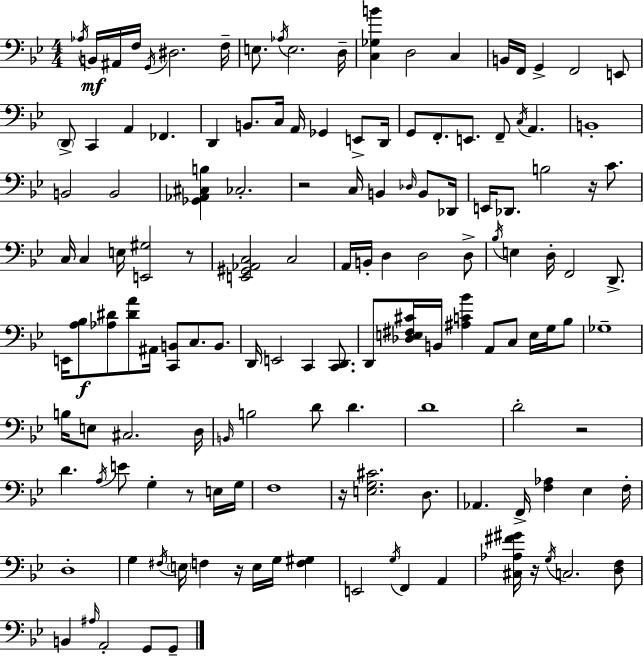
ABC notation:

X:1
T:
M:4/4
L:1/8
K:Bb clef=bass
{/_A,/2} !mf!=B,,/2 ^A,,/2 F,/2 {/G,,/2} ^D,6 !tenuto!F,/2 | =E,3/2 {/_A,/2} =E,6 !tenuto!D,/2 | [C,_G,=B]2 D,4 C,2 | =B,,/2 F,,/2 !accent!G,,2 F,,4 =E,, |
!accent!D,, C,,2 A,,2 _F,,3 | D,,2 =B,,3/2 C,/2 A,,/2 _G,,2 !accent!=E,, D,,/2 | G,, .F,,3/2 =E,,3/2 !tenuto!F,, {/C,/2} A,,3 | .=B,,8 |
=B,,4 =B,,4 | [_G,,_A,,^C,=B,]2 ._C,6 | z4 C,/2 =B,,2 {_D,/2} =B,, _D,,/2 | =E,,/2 _D,,3/2 =B,4 z/2 C3/2 |
C,/2 C,2 =E,/2 [=E,,^G,]4 z | [=E,,^G,,_A,,C,]4 C,4 | A,,/2 .=B,,/2 D,2 D,4 !accent!D, | {/B,/2} =E,2 .D,/2 F,,4 !accent!D,,3/2 |
=E,,/2 !f![A,B,] [_A,^D] [^D=A] ^A,,/2 [C,,=B,,] C,3/2 =B,,3/2 | D,,/2 =E,,4 C,,2 [C,,D,,]3/2 | D,, [_D,=E,^F,^C]/2 =B,,/2 [^A,=C_B]2 =A,, =C, =E,/2 G,/2 _B, | !tenuto!_G,8 |
=B,/2 =E, ^C,6 D,/2 | {=B,,/2} =B,4 D D3 | D8 | .D4 z4 |
D3 {/A,/2} =E .G,2 z =E,/2 G,/2 | F,8 | z/2 [=E,G,^C]6 D,3/2 | _A,,3 !accent!F,,/2 [F,_A,]2 E,2 .F,/2 |
.D,8 | G,2 {/^F,/2} =E,/2 =F,2 z/2 =E,/2 G,/2 [=F,^G,]2 | =E,,4 {/G,/2} F,,2 A,,2 | [^C,_A,^F^G]/2 z/2 {/=G,/2} =C,6 [D,=F,] |
=B,,2 {^A,/2} .=A,,4 G,, !tenuto!G,, |]